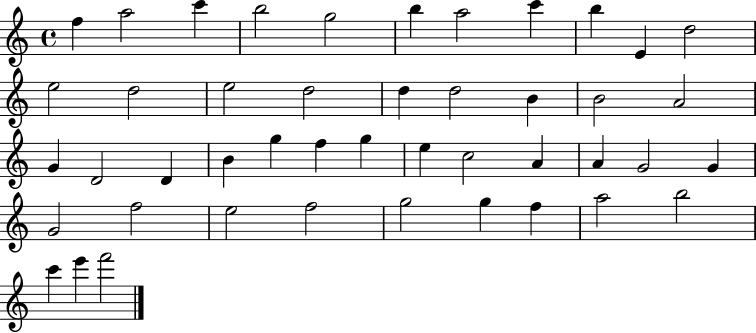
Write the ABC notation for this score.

X:1
T:
M:C
L:1/8
K:C
f2 a4 c'2 | b4 g4 | b2 a4 c'2 | b2 E2 d4 |
e4 d4 | e4 d4 | d2 d4 B2 | B4 A4 |
G2 D4 D2 | B2 g2 f2 g2 | e2 c4 A2 | A2 G4 G2 |
G4 f4 | e4 f4 | g4 g2 f2 | a4 b4 |
c'2 e'2 f'4 |]